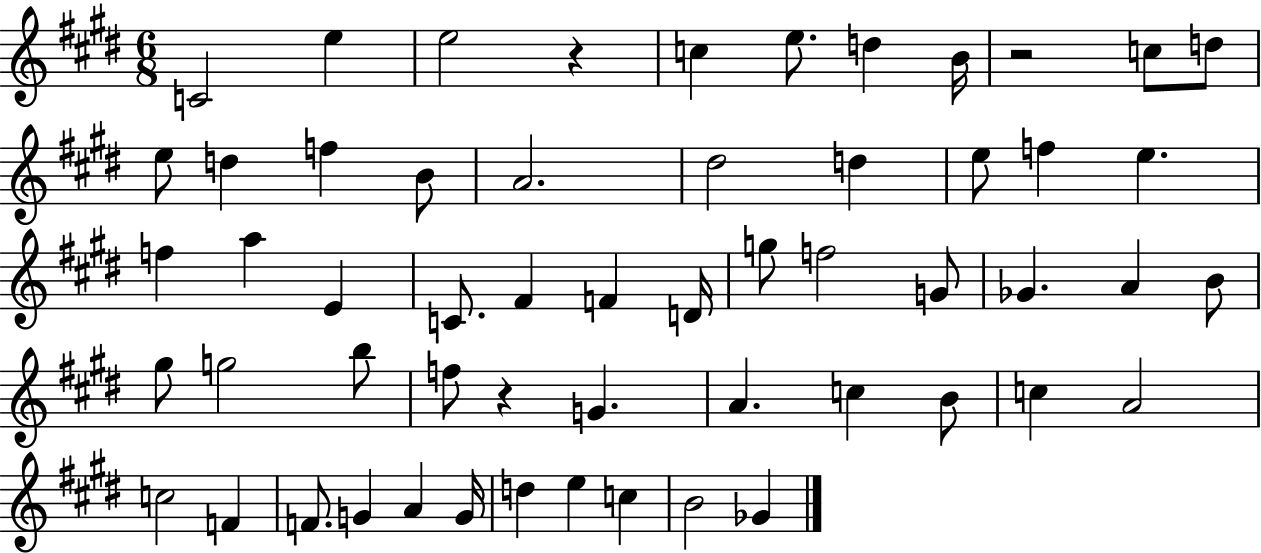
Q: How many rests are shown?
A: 3